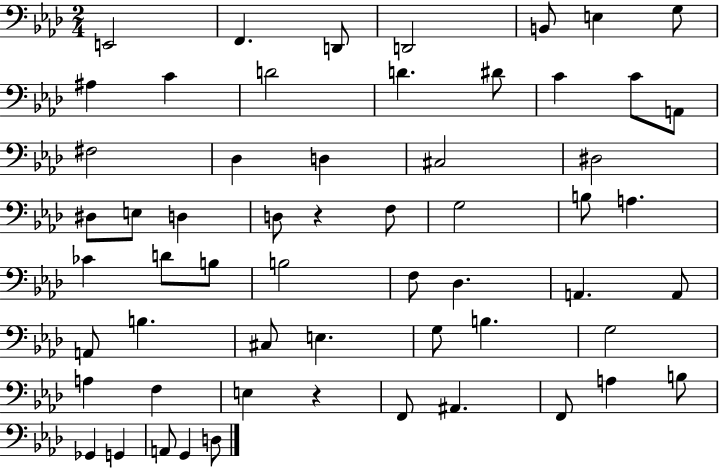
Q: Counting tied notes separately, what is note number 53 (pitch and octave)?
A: G2